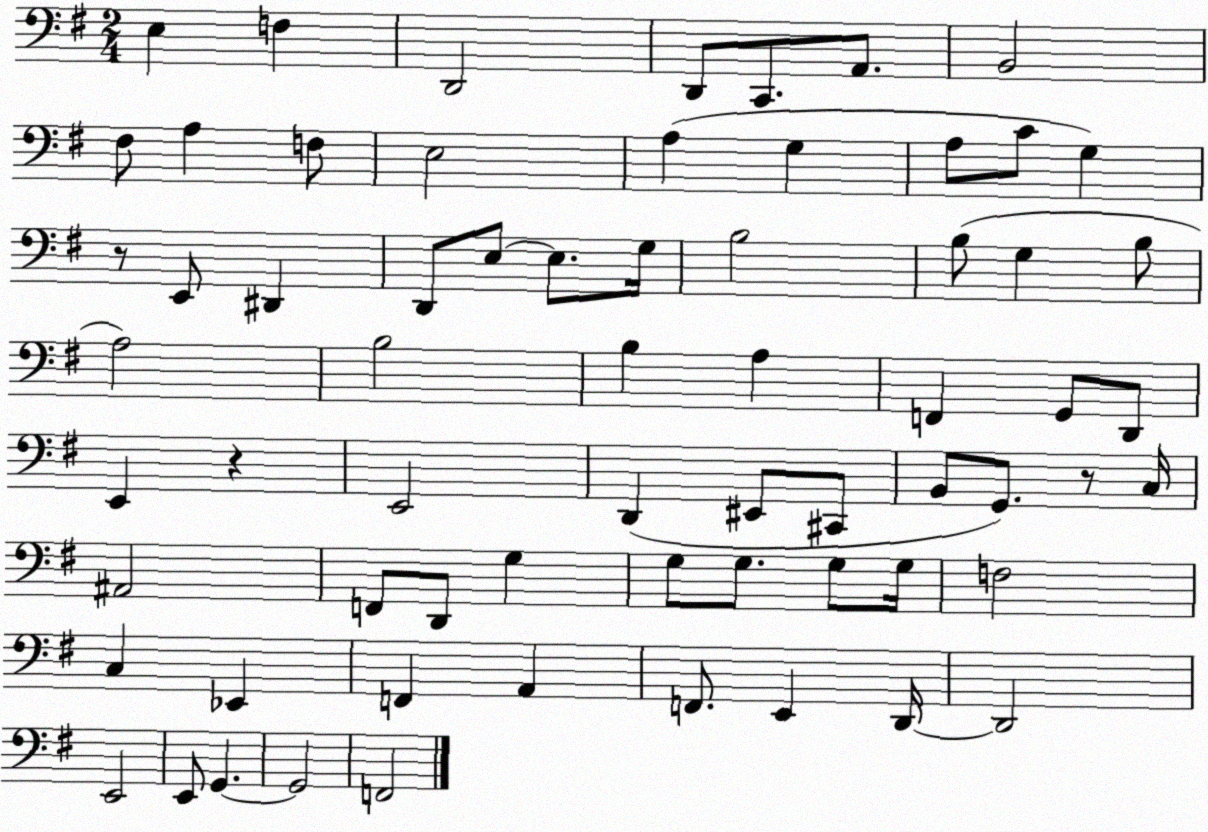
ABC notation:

X:1
T:
M:2/4
L:1/8
K:G clef=bass
E,2 =F,2 | D,,4 | D,, C,,3/2 A,,3/2 | B,,4 |
F, A,2 =F, | E,4 | (A,2 G,2 | A, C G,2) |
z E,, ^D,,2 | D,, E,- E,3/2 G,/2 | B,4 | (B, G,2 B, |
A,4) | B,4 | B,2 A,2 | =F,,2 G,, D,, |
E,,2 z2 | E,,4 | (D,,2 ^E,, ^C,, | B,, G,,3/2) z C,/2 |
^A,,4 | =F,, D,, G,2 | G, G,3/2 G, G,/2 | =F,4 |
C,2 _E,,2 | =F,,2 A,,2 | =F,,3/2 E,,2 D,,/2- | D,,4 |
E,,4 | E,, G,,3- | G,,4 | =F,,4 |]